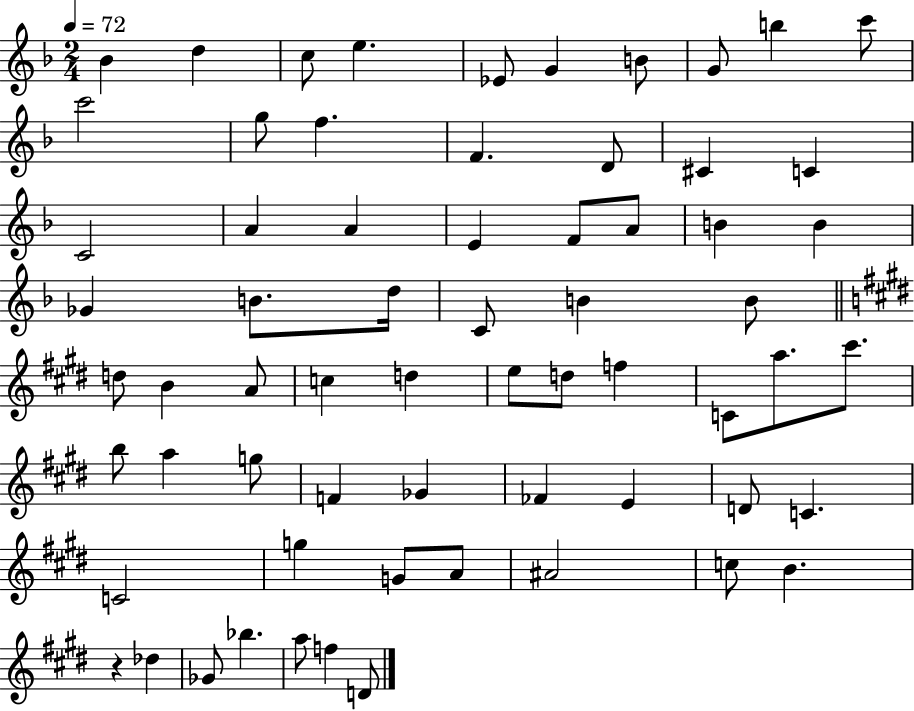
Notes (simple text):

Bb4/q D5/q C5/e E5/q. Eb4/e G4/q B4/e G4/e B5/q C6/e C6/h G5/e F5/q. F4/q. D4/e C#4/q C4/q C4/h A4/q A4/q E4/q F4/e A4/e B4/q B4/q Gb4/q B4/e. D5/s C4/e B4/q B4/e D5/e B4/q A4/e C5/q D5/q E5/e D5/e F5/q C4/e A5/e. C#6/e. B5/e A5/q G5/e F4/q Gb4/q Fb4/q E4/q D4/e C4/q. C4/h G5/q G4/e A4/e A#4/h C5/e B4/q. R/q Db5/q Gb4/e Bb5/q. A5/e F5/q D4/e